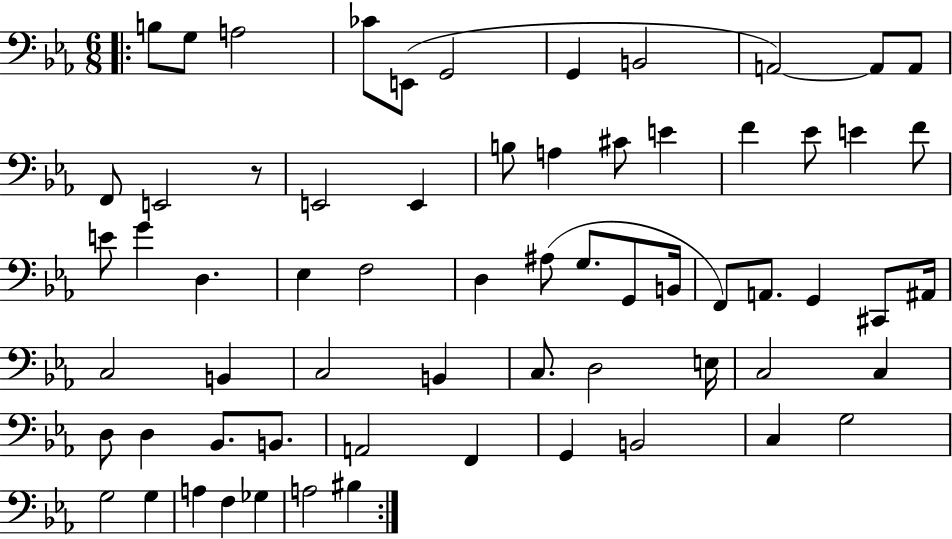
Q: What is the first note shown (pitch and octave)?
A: B3